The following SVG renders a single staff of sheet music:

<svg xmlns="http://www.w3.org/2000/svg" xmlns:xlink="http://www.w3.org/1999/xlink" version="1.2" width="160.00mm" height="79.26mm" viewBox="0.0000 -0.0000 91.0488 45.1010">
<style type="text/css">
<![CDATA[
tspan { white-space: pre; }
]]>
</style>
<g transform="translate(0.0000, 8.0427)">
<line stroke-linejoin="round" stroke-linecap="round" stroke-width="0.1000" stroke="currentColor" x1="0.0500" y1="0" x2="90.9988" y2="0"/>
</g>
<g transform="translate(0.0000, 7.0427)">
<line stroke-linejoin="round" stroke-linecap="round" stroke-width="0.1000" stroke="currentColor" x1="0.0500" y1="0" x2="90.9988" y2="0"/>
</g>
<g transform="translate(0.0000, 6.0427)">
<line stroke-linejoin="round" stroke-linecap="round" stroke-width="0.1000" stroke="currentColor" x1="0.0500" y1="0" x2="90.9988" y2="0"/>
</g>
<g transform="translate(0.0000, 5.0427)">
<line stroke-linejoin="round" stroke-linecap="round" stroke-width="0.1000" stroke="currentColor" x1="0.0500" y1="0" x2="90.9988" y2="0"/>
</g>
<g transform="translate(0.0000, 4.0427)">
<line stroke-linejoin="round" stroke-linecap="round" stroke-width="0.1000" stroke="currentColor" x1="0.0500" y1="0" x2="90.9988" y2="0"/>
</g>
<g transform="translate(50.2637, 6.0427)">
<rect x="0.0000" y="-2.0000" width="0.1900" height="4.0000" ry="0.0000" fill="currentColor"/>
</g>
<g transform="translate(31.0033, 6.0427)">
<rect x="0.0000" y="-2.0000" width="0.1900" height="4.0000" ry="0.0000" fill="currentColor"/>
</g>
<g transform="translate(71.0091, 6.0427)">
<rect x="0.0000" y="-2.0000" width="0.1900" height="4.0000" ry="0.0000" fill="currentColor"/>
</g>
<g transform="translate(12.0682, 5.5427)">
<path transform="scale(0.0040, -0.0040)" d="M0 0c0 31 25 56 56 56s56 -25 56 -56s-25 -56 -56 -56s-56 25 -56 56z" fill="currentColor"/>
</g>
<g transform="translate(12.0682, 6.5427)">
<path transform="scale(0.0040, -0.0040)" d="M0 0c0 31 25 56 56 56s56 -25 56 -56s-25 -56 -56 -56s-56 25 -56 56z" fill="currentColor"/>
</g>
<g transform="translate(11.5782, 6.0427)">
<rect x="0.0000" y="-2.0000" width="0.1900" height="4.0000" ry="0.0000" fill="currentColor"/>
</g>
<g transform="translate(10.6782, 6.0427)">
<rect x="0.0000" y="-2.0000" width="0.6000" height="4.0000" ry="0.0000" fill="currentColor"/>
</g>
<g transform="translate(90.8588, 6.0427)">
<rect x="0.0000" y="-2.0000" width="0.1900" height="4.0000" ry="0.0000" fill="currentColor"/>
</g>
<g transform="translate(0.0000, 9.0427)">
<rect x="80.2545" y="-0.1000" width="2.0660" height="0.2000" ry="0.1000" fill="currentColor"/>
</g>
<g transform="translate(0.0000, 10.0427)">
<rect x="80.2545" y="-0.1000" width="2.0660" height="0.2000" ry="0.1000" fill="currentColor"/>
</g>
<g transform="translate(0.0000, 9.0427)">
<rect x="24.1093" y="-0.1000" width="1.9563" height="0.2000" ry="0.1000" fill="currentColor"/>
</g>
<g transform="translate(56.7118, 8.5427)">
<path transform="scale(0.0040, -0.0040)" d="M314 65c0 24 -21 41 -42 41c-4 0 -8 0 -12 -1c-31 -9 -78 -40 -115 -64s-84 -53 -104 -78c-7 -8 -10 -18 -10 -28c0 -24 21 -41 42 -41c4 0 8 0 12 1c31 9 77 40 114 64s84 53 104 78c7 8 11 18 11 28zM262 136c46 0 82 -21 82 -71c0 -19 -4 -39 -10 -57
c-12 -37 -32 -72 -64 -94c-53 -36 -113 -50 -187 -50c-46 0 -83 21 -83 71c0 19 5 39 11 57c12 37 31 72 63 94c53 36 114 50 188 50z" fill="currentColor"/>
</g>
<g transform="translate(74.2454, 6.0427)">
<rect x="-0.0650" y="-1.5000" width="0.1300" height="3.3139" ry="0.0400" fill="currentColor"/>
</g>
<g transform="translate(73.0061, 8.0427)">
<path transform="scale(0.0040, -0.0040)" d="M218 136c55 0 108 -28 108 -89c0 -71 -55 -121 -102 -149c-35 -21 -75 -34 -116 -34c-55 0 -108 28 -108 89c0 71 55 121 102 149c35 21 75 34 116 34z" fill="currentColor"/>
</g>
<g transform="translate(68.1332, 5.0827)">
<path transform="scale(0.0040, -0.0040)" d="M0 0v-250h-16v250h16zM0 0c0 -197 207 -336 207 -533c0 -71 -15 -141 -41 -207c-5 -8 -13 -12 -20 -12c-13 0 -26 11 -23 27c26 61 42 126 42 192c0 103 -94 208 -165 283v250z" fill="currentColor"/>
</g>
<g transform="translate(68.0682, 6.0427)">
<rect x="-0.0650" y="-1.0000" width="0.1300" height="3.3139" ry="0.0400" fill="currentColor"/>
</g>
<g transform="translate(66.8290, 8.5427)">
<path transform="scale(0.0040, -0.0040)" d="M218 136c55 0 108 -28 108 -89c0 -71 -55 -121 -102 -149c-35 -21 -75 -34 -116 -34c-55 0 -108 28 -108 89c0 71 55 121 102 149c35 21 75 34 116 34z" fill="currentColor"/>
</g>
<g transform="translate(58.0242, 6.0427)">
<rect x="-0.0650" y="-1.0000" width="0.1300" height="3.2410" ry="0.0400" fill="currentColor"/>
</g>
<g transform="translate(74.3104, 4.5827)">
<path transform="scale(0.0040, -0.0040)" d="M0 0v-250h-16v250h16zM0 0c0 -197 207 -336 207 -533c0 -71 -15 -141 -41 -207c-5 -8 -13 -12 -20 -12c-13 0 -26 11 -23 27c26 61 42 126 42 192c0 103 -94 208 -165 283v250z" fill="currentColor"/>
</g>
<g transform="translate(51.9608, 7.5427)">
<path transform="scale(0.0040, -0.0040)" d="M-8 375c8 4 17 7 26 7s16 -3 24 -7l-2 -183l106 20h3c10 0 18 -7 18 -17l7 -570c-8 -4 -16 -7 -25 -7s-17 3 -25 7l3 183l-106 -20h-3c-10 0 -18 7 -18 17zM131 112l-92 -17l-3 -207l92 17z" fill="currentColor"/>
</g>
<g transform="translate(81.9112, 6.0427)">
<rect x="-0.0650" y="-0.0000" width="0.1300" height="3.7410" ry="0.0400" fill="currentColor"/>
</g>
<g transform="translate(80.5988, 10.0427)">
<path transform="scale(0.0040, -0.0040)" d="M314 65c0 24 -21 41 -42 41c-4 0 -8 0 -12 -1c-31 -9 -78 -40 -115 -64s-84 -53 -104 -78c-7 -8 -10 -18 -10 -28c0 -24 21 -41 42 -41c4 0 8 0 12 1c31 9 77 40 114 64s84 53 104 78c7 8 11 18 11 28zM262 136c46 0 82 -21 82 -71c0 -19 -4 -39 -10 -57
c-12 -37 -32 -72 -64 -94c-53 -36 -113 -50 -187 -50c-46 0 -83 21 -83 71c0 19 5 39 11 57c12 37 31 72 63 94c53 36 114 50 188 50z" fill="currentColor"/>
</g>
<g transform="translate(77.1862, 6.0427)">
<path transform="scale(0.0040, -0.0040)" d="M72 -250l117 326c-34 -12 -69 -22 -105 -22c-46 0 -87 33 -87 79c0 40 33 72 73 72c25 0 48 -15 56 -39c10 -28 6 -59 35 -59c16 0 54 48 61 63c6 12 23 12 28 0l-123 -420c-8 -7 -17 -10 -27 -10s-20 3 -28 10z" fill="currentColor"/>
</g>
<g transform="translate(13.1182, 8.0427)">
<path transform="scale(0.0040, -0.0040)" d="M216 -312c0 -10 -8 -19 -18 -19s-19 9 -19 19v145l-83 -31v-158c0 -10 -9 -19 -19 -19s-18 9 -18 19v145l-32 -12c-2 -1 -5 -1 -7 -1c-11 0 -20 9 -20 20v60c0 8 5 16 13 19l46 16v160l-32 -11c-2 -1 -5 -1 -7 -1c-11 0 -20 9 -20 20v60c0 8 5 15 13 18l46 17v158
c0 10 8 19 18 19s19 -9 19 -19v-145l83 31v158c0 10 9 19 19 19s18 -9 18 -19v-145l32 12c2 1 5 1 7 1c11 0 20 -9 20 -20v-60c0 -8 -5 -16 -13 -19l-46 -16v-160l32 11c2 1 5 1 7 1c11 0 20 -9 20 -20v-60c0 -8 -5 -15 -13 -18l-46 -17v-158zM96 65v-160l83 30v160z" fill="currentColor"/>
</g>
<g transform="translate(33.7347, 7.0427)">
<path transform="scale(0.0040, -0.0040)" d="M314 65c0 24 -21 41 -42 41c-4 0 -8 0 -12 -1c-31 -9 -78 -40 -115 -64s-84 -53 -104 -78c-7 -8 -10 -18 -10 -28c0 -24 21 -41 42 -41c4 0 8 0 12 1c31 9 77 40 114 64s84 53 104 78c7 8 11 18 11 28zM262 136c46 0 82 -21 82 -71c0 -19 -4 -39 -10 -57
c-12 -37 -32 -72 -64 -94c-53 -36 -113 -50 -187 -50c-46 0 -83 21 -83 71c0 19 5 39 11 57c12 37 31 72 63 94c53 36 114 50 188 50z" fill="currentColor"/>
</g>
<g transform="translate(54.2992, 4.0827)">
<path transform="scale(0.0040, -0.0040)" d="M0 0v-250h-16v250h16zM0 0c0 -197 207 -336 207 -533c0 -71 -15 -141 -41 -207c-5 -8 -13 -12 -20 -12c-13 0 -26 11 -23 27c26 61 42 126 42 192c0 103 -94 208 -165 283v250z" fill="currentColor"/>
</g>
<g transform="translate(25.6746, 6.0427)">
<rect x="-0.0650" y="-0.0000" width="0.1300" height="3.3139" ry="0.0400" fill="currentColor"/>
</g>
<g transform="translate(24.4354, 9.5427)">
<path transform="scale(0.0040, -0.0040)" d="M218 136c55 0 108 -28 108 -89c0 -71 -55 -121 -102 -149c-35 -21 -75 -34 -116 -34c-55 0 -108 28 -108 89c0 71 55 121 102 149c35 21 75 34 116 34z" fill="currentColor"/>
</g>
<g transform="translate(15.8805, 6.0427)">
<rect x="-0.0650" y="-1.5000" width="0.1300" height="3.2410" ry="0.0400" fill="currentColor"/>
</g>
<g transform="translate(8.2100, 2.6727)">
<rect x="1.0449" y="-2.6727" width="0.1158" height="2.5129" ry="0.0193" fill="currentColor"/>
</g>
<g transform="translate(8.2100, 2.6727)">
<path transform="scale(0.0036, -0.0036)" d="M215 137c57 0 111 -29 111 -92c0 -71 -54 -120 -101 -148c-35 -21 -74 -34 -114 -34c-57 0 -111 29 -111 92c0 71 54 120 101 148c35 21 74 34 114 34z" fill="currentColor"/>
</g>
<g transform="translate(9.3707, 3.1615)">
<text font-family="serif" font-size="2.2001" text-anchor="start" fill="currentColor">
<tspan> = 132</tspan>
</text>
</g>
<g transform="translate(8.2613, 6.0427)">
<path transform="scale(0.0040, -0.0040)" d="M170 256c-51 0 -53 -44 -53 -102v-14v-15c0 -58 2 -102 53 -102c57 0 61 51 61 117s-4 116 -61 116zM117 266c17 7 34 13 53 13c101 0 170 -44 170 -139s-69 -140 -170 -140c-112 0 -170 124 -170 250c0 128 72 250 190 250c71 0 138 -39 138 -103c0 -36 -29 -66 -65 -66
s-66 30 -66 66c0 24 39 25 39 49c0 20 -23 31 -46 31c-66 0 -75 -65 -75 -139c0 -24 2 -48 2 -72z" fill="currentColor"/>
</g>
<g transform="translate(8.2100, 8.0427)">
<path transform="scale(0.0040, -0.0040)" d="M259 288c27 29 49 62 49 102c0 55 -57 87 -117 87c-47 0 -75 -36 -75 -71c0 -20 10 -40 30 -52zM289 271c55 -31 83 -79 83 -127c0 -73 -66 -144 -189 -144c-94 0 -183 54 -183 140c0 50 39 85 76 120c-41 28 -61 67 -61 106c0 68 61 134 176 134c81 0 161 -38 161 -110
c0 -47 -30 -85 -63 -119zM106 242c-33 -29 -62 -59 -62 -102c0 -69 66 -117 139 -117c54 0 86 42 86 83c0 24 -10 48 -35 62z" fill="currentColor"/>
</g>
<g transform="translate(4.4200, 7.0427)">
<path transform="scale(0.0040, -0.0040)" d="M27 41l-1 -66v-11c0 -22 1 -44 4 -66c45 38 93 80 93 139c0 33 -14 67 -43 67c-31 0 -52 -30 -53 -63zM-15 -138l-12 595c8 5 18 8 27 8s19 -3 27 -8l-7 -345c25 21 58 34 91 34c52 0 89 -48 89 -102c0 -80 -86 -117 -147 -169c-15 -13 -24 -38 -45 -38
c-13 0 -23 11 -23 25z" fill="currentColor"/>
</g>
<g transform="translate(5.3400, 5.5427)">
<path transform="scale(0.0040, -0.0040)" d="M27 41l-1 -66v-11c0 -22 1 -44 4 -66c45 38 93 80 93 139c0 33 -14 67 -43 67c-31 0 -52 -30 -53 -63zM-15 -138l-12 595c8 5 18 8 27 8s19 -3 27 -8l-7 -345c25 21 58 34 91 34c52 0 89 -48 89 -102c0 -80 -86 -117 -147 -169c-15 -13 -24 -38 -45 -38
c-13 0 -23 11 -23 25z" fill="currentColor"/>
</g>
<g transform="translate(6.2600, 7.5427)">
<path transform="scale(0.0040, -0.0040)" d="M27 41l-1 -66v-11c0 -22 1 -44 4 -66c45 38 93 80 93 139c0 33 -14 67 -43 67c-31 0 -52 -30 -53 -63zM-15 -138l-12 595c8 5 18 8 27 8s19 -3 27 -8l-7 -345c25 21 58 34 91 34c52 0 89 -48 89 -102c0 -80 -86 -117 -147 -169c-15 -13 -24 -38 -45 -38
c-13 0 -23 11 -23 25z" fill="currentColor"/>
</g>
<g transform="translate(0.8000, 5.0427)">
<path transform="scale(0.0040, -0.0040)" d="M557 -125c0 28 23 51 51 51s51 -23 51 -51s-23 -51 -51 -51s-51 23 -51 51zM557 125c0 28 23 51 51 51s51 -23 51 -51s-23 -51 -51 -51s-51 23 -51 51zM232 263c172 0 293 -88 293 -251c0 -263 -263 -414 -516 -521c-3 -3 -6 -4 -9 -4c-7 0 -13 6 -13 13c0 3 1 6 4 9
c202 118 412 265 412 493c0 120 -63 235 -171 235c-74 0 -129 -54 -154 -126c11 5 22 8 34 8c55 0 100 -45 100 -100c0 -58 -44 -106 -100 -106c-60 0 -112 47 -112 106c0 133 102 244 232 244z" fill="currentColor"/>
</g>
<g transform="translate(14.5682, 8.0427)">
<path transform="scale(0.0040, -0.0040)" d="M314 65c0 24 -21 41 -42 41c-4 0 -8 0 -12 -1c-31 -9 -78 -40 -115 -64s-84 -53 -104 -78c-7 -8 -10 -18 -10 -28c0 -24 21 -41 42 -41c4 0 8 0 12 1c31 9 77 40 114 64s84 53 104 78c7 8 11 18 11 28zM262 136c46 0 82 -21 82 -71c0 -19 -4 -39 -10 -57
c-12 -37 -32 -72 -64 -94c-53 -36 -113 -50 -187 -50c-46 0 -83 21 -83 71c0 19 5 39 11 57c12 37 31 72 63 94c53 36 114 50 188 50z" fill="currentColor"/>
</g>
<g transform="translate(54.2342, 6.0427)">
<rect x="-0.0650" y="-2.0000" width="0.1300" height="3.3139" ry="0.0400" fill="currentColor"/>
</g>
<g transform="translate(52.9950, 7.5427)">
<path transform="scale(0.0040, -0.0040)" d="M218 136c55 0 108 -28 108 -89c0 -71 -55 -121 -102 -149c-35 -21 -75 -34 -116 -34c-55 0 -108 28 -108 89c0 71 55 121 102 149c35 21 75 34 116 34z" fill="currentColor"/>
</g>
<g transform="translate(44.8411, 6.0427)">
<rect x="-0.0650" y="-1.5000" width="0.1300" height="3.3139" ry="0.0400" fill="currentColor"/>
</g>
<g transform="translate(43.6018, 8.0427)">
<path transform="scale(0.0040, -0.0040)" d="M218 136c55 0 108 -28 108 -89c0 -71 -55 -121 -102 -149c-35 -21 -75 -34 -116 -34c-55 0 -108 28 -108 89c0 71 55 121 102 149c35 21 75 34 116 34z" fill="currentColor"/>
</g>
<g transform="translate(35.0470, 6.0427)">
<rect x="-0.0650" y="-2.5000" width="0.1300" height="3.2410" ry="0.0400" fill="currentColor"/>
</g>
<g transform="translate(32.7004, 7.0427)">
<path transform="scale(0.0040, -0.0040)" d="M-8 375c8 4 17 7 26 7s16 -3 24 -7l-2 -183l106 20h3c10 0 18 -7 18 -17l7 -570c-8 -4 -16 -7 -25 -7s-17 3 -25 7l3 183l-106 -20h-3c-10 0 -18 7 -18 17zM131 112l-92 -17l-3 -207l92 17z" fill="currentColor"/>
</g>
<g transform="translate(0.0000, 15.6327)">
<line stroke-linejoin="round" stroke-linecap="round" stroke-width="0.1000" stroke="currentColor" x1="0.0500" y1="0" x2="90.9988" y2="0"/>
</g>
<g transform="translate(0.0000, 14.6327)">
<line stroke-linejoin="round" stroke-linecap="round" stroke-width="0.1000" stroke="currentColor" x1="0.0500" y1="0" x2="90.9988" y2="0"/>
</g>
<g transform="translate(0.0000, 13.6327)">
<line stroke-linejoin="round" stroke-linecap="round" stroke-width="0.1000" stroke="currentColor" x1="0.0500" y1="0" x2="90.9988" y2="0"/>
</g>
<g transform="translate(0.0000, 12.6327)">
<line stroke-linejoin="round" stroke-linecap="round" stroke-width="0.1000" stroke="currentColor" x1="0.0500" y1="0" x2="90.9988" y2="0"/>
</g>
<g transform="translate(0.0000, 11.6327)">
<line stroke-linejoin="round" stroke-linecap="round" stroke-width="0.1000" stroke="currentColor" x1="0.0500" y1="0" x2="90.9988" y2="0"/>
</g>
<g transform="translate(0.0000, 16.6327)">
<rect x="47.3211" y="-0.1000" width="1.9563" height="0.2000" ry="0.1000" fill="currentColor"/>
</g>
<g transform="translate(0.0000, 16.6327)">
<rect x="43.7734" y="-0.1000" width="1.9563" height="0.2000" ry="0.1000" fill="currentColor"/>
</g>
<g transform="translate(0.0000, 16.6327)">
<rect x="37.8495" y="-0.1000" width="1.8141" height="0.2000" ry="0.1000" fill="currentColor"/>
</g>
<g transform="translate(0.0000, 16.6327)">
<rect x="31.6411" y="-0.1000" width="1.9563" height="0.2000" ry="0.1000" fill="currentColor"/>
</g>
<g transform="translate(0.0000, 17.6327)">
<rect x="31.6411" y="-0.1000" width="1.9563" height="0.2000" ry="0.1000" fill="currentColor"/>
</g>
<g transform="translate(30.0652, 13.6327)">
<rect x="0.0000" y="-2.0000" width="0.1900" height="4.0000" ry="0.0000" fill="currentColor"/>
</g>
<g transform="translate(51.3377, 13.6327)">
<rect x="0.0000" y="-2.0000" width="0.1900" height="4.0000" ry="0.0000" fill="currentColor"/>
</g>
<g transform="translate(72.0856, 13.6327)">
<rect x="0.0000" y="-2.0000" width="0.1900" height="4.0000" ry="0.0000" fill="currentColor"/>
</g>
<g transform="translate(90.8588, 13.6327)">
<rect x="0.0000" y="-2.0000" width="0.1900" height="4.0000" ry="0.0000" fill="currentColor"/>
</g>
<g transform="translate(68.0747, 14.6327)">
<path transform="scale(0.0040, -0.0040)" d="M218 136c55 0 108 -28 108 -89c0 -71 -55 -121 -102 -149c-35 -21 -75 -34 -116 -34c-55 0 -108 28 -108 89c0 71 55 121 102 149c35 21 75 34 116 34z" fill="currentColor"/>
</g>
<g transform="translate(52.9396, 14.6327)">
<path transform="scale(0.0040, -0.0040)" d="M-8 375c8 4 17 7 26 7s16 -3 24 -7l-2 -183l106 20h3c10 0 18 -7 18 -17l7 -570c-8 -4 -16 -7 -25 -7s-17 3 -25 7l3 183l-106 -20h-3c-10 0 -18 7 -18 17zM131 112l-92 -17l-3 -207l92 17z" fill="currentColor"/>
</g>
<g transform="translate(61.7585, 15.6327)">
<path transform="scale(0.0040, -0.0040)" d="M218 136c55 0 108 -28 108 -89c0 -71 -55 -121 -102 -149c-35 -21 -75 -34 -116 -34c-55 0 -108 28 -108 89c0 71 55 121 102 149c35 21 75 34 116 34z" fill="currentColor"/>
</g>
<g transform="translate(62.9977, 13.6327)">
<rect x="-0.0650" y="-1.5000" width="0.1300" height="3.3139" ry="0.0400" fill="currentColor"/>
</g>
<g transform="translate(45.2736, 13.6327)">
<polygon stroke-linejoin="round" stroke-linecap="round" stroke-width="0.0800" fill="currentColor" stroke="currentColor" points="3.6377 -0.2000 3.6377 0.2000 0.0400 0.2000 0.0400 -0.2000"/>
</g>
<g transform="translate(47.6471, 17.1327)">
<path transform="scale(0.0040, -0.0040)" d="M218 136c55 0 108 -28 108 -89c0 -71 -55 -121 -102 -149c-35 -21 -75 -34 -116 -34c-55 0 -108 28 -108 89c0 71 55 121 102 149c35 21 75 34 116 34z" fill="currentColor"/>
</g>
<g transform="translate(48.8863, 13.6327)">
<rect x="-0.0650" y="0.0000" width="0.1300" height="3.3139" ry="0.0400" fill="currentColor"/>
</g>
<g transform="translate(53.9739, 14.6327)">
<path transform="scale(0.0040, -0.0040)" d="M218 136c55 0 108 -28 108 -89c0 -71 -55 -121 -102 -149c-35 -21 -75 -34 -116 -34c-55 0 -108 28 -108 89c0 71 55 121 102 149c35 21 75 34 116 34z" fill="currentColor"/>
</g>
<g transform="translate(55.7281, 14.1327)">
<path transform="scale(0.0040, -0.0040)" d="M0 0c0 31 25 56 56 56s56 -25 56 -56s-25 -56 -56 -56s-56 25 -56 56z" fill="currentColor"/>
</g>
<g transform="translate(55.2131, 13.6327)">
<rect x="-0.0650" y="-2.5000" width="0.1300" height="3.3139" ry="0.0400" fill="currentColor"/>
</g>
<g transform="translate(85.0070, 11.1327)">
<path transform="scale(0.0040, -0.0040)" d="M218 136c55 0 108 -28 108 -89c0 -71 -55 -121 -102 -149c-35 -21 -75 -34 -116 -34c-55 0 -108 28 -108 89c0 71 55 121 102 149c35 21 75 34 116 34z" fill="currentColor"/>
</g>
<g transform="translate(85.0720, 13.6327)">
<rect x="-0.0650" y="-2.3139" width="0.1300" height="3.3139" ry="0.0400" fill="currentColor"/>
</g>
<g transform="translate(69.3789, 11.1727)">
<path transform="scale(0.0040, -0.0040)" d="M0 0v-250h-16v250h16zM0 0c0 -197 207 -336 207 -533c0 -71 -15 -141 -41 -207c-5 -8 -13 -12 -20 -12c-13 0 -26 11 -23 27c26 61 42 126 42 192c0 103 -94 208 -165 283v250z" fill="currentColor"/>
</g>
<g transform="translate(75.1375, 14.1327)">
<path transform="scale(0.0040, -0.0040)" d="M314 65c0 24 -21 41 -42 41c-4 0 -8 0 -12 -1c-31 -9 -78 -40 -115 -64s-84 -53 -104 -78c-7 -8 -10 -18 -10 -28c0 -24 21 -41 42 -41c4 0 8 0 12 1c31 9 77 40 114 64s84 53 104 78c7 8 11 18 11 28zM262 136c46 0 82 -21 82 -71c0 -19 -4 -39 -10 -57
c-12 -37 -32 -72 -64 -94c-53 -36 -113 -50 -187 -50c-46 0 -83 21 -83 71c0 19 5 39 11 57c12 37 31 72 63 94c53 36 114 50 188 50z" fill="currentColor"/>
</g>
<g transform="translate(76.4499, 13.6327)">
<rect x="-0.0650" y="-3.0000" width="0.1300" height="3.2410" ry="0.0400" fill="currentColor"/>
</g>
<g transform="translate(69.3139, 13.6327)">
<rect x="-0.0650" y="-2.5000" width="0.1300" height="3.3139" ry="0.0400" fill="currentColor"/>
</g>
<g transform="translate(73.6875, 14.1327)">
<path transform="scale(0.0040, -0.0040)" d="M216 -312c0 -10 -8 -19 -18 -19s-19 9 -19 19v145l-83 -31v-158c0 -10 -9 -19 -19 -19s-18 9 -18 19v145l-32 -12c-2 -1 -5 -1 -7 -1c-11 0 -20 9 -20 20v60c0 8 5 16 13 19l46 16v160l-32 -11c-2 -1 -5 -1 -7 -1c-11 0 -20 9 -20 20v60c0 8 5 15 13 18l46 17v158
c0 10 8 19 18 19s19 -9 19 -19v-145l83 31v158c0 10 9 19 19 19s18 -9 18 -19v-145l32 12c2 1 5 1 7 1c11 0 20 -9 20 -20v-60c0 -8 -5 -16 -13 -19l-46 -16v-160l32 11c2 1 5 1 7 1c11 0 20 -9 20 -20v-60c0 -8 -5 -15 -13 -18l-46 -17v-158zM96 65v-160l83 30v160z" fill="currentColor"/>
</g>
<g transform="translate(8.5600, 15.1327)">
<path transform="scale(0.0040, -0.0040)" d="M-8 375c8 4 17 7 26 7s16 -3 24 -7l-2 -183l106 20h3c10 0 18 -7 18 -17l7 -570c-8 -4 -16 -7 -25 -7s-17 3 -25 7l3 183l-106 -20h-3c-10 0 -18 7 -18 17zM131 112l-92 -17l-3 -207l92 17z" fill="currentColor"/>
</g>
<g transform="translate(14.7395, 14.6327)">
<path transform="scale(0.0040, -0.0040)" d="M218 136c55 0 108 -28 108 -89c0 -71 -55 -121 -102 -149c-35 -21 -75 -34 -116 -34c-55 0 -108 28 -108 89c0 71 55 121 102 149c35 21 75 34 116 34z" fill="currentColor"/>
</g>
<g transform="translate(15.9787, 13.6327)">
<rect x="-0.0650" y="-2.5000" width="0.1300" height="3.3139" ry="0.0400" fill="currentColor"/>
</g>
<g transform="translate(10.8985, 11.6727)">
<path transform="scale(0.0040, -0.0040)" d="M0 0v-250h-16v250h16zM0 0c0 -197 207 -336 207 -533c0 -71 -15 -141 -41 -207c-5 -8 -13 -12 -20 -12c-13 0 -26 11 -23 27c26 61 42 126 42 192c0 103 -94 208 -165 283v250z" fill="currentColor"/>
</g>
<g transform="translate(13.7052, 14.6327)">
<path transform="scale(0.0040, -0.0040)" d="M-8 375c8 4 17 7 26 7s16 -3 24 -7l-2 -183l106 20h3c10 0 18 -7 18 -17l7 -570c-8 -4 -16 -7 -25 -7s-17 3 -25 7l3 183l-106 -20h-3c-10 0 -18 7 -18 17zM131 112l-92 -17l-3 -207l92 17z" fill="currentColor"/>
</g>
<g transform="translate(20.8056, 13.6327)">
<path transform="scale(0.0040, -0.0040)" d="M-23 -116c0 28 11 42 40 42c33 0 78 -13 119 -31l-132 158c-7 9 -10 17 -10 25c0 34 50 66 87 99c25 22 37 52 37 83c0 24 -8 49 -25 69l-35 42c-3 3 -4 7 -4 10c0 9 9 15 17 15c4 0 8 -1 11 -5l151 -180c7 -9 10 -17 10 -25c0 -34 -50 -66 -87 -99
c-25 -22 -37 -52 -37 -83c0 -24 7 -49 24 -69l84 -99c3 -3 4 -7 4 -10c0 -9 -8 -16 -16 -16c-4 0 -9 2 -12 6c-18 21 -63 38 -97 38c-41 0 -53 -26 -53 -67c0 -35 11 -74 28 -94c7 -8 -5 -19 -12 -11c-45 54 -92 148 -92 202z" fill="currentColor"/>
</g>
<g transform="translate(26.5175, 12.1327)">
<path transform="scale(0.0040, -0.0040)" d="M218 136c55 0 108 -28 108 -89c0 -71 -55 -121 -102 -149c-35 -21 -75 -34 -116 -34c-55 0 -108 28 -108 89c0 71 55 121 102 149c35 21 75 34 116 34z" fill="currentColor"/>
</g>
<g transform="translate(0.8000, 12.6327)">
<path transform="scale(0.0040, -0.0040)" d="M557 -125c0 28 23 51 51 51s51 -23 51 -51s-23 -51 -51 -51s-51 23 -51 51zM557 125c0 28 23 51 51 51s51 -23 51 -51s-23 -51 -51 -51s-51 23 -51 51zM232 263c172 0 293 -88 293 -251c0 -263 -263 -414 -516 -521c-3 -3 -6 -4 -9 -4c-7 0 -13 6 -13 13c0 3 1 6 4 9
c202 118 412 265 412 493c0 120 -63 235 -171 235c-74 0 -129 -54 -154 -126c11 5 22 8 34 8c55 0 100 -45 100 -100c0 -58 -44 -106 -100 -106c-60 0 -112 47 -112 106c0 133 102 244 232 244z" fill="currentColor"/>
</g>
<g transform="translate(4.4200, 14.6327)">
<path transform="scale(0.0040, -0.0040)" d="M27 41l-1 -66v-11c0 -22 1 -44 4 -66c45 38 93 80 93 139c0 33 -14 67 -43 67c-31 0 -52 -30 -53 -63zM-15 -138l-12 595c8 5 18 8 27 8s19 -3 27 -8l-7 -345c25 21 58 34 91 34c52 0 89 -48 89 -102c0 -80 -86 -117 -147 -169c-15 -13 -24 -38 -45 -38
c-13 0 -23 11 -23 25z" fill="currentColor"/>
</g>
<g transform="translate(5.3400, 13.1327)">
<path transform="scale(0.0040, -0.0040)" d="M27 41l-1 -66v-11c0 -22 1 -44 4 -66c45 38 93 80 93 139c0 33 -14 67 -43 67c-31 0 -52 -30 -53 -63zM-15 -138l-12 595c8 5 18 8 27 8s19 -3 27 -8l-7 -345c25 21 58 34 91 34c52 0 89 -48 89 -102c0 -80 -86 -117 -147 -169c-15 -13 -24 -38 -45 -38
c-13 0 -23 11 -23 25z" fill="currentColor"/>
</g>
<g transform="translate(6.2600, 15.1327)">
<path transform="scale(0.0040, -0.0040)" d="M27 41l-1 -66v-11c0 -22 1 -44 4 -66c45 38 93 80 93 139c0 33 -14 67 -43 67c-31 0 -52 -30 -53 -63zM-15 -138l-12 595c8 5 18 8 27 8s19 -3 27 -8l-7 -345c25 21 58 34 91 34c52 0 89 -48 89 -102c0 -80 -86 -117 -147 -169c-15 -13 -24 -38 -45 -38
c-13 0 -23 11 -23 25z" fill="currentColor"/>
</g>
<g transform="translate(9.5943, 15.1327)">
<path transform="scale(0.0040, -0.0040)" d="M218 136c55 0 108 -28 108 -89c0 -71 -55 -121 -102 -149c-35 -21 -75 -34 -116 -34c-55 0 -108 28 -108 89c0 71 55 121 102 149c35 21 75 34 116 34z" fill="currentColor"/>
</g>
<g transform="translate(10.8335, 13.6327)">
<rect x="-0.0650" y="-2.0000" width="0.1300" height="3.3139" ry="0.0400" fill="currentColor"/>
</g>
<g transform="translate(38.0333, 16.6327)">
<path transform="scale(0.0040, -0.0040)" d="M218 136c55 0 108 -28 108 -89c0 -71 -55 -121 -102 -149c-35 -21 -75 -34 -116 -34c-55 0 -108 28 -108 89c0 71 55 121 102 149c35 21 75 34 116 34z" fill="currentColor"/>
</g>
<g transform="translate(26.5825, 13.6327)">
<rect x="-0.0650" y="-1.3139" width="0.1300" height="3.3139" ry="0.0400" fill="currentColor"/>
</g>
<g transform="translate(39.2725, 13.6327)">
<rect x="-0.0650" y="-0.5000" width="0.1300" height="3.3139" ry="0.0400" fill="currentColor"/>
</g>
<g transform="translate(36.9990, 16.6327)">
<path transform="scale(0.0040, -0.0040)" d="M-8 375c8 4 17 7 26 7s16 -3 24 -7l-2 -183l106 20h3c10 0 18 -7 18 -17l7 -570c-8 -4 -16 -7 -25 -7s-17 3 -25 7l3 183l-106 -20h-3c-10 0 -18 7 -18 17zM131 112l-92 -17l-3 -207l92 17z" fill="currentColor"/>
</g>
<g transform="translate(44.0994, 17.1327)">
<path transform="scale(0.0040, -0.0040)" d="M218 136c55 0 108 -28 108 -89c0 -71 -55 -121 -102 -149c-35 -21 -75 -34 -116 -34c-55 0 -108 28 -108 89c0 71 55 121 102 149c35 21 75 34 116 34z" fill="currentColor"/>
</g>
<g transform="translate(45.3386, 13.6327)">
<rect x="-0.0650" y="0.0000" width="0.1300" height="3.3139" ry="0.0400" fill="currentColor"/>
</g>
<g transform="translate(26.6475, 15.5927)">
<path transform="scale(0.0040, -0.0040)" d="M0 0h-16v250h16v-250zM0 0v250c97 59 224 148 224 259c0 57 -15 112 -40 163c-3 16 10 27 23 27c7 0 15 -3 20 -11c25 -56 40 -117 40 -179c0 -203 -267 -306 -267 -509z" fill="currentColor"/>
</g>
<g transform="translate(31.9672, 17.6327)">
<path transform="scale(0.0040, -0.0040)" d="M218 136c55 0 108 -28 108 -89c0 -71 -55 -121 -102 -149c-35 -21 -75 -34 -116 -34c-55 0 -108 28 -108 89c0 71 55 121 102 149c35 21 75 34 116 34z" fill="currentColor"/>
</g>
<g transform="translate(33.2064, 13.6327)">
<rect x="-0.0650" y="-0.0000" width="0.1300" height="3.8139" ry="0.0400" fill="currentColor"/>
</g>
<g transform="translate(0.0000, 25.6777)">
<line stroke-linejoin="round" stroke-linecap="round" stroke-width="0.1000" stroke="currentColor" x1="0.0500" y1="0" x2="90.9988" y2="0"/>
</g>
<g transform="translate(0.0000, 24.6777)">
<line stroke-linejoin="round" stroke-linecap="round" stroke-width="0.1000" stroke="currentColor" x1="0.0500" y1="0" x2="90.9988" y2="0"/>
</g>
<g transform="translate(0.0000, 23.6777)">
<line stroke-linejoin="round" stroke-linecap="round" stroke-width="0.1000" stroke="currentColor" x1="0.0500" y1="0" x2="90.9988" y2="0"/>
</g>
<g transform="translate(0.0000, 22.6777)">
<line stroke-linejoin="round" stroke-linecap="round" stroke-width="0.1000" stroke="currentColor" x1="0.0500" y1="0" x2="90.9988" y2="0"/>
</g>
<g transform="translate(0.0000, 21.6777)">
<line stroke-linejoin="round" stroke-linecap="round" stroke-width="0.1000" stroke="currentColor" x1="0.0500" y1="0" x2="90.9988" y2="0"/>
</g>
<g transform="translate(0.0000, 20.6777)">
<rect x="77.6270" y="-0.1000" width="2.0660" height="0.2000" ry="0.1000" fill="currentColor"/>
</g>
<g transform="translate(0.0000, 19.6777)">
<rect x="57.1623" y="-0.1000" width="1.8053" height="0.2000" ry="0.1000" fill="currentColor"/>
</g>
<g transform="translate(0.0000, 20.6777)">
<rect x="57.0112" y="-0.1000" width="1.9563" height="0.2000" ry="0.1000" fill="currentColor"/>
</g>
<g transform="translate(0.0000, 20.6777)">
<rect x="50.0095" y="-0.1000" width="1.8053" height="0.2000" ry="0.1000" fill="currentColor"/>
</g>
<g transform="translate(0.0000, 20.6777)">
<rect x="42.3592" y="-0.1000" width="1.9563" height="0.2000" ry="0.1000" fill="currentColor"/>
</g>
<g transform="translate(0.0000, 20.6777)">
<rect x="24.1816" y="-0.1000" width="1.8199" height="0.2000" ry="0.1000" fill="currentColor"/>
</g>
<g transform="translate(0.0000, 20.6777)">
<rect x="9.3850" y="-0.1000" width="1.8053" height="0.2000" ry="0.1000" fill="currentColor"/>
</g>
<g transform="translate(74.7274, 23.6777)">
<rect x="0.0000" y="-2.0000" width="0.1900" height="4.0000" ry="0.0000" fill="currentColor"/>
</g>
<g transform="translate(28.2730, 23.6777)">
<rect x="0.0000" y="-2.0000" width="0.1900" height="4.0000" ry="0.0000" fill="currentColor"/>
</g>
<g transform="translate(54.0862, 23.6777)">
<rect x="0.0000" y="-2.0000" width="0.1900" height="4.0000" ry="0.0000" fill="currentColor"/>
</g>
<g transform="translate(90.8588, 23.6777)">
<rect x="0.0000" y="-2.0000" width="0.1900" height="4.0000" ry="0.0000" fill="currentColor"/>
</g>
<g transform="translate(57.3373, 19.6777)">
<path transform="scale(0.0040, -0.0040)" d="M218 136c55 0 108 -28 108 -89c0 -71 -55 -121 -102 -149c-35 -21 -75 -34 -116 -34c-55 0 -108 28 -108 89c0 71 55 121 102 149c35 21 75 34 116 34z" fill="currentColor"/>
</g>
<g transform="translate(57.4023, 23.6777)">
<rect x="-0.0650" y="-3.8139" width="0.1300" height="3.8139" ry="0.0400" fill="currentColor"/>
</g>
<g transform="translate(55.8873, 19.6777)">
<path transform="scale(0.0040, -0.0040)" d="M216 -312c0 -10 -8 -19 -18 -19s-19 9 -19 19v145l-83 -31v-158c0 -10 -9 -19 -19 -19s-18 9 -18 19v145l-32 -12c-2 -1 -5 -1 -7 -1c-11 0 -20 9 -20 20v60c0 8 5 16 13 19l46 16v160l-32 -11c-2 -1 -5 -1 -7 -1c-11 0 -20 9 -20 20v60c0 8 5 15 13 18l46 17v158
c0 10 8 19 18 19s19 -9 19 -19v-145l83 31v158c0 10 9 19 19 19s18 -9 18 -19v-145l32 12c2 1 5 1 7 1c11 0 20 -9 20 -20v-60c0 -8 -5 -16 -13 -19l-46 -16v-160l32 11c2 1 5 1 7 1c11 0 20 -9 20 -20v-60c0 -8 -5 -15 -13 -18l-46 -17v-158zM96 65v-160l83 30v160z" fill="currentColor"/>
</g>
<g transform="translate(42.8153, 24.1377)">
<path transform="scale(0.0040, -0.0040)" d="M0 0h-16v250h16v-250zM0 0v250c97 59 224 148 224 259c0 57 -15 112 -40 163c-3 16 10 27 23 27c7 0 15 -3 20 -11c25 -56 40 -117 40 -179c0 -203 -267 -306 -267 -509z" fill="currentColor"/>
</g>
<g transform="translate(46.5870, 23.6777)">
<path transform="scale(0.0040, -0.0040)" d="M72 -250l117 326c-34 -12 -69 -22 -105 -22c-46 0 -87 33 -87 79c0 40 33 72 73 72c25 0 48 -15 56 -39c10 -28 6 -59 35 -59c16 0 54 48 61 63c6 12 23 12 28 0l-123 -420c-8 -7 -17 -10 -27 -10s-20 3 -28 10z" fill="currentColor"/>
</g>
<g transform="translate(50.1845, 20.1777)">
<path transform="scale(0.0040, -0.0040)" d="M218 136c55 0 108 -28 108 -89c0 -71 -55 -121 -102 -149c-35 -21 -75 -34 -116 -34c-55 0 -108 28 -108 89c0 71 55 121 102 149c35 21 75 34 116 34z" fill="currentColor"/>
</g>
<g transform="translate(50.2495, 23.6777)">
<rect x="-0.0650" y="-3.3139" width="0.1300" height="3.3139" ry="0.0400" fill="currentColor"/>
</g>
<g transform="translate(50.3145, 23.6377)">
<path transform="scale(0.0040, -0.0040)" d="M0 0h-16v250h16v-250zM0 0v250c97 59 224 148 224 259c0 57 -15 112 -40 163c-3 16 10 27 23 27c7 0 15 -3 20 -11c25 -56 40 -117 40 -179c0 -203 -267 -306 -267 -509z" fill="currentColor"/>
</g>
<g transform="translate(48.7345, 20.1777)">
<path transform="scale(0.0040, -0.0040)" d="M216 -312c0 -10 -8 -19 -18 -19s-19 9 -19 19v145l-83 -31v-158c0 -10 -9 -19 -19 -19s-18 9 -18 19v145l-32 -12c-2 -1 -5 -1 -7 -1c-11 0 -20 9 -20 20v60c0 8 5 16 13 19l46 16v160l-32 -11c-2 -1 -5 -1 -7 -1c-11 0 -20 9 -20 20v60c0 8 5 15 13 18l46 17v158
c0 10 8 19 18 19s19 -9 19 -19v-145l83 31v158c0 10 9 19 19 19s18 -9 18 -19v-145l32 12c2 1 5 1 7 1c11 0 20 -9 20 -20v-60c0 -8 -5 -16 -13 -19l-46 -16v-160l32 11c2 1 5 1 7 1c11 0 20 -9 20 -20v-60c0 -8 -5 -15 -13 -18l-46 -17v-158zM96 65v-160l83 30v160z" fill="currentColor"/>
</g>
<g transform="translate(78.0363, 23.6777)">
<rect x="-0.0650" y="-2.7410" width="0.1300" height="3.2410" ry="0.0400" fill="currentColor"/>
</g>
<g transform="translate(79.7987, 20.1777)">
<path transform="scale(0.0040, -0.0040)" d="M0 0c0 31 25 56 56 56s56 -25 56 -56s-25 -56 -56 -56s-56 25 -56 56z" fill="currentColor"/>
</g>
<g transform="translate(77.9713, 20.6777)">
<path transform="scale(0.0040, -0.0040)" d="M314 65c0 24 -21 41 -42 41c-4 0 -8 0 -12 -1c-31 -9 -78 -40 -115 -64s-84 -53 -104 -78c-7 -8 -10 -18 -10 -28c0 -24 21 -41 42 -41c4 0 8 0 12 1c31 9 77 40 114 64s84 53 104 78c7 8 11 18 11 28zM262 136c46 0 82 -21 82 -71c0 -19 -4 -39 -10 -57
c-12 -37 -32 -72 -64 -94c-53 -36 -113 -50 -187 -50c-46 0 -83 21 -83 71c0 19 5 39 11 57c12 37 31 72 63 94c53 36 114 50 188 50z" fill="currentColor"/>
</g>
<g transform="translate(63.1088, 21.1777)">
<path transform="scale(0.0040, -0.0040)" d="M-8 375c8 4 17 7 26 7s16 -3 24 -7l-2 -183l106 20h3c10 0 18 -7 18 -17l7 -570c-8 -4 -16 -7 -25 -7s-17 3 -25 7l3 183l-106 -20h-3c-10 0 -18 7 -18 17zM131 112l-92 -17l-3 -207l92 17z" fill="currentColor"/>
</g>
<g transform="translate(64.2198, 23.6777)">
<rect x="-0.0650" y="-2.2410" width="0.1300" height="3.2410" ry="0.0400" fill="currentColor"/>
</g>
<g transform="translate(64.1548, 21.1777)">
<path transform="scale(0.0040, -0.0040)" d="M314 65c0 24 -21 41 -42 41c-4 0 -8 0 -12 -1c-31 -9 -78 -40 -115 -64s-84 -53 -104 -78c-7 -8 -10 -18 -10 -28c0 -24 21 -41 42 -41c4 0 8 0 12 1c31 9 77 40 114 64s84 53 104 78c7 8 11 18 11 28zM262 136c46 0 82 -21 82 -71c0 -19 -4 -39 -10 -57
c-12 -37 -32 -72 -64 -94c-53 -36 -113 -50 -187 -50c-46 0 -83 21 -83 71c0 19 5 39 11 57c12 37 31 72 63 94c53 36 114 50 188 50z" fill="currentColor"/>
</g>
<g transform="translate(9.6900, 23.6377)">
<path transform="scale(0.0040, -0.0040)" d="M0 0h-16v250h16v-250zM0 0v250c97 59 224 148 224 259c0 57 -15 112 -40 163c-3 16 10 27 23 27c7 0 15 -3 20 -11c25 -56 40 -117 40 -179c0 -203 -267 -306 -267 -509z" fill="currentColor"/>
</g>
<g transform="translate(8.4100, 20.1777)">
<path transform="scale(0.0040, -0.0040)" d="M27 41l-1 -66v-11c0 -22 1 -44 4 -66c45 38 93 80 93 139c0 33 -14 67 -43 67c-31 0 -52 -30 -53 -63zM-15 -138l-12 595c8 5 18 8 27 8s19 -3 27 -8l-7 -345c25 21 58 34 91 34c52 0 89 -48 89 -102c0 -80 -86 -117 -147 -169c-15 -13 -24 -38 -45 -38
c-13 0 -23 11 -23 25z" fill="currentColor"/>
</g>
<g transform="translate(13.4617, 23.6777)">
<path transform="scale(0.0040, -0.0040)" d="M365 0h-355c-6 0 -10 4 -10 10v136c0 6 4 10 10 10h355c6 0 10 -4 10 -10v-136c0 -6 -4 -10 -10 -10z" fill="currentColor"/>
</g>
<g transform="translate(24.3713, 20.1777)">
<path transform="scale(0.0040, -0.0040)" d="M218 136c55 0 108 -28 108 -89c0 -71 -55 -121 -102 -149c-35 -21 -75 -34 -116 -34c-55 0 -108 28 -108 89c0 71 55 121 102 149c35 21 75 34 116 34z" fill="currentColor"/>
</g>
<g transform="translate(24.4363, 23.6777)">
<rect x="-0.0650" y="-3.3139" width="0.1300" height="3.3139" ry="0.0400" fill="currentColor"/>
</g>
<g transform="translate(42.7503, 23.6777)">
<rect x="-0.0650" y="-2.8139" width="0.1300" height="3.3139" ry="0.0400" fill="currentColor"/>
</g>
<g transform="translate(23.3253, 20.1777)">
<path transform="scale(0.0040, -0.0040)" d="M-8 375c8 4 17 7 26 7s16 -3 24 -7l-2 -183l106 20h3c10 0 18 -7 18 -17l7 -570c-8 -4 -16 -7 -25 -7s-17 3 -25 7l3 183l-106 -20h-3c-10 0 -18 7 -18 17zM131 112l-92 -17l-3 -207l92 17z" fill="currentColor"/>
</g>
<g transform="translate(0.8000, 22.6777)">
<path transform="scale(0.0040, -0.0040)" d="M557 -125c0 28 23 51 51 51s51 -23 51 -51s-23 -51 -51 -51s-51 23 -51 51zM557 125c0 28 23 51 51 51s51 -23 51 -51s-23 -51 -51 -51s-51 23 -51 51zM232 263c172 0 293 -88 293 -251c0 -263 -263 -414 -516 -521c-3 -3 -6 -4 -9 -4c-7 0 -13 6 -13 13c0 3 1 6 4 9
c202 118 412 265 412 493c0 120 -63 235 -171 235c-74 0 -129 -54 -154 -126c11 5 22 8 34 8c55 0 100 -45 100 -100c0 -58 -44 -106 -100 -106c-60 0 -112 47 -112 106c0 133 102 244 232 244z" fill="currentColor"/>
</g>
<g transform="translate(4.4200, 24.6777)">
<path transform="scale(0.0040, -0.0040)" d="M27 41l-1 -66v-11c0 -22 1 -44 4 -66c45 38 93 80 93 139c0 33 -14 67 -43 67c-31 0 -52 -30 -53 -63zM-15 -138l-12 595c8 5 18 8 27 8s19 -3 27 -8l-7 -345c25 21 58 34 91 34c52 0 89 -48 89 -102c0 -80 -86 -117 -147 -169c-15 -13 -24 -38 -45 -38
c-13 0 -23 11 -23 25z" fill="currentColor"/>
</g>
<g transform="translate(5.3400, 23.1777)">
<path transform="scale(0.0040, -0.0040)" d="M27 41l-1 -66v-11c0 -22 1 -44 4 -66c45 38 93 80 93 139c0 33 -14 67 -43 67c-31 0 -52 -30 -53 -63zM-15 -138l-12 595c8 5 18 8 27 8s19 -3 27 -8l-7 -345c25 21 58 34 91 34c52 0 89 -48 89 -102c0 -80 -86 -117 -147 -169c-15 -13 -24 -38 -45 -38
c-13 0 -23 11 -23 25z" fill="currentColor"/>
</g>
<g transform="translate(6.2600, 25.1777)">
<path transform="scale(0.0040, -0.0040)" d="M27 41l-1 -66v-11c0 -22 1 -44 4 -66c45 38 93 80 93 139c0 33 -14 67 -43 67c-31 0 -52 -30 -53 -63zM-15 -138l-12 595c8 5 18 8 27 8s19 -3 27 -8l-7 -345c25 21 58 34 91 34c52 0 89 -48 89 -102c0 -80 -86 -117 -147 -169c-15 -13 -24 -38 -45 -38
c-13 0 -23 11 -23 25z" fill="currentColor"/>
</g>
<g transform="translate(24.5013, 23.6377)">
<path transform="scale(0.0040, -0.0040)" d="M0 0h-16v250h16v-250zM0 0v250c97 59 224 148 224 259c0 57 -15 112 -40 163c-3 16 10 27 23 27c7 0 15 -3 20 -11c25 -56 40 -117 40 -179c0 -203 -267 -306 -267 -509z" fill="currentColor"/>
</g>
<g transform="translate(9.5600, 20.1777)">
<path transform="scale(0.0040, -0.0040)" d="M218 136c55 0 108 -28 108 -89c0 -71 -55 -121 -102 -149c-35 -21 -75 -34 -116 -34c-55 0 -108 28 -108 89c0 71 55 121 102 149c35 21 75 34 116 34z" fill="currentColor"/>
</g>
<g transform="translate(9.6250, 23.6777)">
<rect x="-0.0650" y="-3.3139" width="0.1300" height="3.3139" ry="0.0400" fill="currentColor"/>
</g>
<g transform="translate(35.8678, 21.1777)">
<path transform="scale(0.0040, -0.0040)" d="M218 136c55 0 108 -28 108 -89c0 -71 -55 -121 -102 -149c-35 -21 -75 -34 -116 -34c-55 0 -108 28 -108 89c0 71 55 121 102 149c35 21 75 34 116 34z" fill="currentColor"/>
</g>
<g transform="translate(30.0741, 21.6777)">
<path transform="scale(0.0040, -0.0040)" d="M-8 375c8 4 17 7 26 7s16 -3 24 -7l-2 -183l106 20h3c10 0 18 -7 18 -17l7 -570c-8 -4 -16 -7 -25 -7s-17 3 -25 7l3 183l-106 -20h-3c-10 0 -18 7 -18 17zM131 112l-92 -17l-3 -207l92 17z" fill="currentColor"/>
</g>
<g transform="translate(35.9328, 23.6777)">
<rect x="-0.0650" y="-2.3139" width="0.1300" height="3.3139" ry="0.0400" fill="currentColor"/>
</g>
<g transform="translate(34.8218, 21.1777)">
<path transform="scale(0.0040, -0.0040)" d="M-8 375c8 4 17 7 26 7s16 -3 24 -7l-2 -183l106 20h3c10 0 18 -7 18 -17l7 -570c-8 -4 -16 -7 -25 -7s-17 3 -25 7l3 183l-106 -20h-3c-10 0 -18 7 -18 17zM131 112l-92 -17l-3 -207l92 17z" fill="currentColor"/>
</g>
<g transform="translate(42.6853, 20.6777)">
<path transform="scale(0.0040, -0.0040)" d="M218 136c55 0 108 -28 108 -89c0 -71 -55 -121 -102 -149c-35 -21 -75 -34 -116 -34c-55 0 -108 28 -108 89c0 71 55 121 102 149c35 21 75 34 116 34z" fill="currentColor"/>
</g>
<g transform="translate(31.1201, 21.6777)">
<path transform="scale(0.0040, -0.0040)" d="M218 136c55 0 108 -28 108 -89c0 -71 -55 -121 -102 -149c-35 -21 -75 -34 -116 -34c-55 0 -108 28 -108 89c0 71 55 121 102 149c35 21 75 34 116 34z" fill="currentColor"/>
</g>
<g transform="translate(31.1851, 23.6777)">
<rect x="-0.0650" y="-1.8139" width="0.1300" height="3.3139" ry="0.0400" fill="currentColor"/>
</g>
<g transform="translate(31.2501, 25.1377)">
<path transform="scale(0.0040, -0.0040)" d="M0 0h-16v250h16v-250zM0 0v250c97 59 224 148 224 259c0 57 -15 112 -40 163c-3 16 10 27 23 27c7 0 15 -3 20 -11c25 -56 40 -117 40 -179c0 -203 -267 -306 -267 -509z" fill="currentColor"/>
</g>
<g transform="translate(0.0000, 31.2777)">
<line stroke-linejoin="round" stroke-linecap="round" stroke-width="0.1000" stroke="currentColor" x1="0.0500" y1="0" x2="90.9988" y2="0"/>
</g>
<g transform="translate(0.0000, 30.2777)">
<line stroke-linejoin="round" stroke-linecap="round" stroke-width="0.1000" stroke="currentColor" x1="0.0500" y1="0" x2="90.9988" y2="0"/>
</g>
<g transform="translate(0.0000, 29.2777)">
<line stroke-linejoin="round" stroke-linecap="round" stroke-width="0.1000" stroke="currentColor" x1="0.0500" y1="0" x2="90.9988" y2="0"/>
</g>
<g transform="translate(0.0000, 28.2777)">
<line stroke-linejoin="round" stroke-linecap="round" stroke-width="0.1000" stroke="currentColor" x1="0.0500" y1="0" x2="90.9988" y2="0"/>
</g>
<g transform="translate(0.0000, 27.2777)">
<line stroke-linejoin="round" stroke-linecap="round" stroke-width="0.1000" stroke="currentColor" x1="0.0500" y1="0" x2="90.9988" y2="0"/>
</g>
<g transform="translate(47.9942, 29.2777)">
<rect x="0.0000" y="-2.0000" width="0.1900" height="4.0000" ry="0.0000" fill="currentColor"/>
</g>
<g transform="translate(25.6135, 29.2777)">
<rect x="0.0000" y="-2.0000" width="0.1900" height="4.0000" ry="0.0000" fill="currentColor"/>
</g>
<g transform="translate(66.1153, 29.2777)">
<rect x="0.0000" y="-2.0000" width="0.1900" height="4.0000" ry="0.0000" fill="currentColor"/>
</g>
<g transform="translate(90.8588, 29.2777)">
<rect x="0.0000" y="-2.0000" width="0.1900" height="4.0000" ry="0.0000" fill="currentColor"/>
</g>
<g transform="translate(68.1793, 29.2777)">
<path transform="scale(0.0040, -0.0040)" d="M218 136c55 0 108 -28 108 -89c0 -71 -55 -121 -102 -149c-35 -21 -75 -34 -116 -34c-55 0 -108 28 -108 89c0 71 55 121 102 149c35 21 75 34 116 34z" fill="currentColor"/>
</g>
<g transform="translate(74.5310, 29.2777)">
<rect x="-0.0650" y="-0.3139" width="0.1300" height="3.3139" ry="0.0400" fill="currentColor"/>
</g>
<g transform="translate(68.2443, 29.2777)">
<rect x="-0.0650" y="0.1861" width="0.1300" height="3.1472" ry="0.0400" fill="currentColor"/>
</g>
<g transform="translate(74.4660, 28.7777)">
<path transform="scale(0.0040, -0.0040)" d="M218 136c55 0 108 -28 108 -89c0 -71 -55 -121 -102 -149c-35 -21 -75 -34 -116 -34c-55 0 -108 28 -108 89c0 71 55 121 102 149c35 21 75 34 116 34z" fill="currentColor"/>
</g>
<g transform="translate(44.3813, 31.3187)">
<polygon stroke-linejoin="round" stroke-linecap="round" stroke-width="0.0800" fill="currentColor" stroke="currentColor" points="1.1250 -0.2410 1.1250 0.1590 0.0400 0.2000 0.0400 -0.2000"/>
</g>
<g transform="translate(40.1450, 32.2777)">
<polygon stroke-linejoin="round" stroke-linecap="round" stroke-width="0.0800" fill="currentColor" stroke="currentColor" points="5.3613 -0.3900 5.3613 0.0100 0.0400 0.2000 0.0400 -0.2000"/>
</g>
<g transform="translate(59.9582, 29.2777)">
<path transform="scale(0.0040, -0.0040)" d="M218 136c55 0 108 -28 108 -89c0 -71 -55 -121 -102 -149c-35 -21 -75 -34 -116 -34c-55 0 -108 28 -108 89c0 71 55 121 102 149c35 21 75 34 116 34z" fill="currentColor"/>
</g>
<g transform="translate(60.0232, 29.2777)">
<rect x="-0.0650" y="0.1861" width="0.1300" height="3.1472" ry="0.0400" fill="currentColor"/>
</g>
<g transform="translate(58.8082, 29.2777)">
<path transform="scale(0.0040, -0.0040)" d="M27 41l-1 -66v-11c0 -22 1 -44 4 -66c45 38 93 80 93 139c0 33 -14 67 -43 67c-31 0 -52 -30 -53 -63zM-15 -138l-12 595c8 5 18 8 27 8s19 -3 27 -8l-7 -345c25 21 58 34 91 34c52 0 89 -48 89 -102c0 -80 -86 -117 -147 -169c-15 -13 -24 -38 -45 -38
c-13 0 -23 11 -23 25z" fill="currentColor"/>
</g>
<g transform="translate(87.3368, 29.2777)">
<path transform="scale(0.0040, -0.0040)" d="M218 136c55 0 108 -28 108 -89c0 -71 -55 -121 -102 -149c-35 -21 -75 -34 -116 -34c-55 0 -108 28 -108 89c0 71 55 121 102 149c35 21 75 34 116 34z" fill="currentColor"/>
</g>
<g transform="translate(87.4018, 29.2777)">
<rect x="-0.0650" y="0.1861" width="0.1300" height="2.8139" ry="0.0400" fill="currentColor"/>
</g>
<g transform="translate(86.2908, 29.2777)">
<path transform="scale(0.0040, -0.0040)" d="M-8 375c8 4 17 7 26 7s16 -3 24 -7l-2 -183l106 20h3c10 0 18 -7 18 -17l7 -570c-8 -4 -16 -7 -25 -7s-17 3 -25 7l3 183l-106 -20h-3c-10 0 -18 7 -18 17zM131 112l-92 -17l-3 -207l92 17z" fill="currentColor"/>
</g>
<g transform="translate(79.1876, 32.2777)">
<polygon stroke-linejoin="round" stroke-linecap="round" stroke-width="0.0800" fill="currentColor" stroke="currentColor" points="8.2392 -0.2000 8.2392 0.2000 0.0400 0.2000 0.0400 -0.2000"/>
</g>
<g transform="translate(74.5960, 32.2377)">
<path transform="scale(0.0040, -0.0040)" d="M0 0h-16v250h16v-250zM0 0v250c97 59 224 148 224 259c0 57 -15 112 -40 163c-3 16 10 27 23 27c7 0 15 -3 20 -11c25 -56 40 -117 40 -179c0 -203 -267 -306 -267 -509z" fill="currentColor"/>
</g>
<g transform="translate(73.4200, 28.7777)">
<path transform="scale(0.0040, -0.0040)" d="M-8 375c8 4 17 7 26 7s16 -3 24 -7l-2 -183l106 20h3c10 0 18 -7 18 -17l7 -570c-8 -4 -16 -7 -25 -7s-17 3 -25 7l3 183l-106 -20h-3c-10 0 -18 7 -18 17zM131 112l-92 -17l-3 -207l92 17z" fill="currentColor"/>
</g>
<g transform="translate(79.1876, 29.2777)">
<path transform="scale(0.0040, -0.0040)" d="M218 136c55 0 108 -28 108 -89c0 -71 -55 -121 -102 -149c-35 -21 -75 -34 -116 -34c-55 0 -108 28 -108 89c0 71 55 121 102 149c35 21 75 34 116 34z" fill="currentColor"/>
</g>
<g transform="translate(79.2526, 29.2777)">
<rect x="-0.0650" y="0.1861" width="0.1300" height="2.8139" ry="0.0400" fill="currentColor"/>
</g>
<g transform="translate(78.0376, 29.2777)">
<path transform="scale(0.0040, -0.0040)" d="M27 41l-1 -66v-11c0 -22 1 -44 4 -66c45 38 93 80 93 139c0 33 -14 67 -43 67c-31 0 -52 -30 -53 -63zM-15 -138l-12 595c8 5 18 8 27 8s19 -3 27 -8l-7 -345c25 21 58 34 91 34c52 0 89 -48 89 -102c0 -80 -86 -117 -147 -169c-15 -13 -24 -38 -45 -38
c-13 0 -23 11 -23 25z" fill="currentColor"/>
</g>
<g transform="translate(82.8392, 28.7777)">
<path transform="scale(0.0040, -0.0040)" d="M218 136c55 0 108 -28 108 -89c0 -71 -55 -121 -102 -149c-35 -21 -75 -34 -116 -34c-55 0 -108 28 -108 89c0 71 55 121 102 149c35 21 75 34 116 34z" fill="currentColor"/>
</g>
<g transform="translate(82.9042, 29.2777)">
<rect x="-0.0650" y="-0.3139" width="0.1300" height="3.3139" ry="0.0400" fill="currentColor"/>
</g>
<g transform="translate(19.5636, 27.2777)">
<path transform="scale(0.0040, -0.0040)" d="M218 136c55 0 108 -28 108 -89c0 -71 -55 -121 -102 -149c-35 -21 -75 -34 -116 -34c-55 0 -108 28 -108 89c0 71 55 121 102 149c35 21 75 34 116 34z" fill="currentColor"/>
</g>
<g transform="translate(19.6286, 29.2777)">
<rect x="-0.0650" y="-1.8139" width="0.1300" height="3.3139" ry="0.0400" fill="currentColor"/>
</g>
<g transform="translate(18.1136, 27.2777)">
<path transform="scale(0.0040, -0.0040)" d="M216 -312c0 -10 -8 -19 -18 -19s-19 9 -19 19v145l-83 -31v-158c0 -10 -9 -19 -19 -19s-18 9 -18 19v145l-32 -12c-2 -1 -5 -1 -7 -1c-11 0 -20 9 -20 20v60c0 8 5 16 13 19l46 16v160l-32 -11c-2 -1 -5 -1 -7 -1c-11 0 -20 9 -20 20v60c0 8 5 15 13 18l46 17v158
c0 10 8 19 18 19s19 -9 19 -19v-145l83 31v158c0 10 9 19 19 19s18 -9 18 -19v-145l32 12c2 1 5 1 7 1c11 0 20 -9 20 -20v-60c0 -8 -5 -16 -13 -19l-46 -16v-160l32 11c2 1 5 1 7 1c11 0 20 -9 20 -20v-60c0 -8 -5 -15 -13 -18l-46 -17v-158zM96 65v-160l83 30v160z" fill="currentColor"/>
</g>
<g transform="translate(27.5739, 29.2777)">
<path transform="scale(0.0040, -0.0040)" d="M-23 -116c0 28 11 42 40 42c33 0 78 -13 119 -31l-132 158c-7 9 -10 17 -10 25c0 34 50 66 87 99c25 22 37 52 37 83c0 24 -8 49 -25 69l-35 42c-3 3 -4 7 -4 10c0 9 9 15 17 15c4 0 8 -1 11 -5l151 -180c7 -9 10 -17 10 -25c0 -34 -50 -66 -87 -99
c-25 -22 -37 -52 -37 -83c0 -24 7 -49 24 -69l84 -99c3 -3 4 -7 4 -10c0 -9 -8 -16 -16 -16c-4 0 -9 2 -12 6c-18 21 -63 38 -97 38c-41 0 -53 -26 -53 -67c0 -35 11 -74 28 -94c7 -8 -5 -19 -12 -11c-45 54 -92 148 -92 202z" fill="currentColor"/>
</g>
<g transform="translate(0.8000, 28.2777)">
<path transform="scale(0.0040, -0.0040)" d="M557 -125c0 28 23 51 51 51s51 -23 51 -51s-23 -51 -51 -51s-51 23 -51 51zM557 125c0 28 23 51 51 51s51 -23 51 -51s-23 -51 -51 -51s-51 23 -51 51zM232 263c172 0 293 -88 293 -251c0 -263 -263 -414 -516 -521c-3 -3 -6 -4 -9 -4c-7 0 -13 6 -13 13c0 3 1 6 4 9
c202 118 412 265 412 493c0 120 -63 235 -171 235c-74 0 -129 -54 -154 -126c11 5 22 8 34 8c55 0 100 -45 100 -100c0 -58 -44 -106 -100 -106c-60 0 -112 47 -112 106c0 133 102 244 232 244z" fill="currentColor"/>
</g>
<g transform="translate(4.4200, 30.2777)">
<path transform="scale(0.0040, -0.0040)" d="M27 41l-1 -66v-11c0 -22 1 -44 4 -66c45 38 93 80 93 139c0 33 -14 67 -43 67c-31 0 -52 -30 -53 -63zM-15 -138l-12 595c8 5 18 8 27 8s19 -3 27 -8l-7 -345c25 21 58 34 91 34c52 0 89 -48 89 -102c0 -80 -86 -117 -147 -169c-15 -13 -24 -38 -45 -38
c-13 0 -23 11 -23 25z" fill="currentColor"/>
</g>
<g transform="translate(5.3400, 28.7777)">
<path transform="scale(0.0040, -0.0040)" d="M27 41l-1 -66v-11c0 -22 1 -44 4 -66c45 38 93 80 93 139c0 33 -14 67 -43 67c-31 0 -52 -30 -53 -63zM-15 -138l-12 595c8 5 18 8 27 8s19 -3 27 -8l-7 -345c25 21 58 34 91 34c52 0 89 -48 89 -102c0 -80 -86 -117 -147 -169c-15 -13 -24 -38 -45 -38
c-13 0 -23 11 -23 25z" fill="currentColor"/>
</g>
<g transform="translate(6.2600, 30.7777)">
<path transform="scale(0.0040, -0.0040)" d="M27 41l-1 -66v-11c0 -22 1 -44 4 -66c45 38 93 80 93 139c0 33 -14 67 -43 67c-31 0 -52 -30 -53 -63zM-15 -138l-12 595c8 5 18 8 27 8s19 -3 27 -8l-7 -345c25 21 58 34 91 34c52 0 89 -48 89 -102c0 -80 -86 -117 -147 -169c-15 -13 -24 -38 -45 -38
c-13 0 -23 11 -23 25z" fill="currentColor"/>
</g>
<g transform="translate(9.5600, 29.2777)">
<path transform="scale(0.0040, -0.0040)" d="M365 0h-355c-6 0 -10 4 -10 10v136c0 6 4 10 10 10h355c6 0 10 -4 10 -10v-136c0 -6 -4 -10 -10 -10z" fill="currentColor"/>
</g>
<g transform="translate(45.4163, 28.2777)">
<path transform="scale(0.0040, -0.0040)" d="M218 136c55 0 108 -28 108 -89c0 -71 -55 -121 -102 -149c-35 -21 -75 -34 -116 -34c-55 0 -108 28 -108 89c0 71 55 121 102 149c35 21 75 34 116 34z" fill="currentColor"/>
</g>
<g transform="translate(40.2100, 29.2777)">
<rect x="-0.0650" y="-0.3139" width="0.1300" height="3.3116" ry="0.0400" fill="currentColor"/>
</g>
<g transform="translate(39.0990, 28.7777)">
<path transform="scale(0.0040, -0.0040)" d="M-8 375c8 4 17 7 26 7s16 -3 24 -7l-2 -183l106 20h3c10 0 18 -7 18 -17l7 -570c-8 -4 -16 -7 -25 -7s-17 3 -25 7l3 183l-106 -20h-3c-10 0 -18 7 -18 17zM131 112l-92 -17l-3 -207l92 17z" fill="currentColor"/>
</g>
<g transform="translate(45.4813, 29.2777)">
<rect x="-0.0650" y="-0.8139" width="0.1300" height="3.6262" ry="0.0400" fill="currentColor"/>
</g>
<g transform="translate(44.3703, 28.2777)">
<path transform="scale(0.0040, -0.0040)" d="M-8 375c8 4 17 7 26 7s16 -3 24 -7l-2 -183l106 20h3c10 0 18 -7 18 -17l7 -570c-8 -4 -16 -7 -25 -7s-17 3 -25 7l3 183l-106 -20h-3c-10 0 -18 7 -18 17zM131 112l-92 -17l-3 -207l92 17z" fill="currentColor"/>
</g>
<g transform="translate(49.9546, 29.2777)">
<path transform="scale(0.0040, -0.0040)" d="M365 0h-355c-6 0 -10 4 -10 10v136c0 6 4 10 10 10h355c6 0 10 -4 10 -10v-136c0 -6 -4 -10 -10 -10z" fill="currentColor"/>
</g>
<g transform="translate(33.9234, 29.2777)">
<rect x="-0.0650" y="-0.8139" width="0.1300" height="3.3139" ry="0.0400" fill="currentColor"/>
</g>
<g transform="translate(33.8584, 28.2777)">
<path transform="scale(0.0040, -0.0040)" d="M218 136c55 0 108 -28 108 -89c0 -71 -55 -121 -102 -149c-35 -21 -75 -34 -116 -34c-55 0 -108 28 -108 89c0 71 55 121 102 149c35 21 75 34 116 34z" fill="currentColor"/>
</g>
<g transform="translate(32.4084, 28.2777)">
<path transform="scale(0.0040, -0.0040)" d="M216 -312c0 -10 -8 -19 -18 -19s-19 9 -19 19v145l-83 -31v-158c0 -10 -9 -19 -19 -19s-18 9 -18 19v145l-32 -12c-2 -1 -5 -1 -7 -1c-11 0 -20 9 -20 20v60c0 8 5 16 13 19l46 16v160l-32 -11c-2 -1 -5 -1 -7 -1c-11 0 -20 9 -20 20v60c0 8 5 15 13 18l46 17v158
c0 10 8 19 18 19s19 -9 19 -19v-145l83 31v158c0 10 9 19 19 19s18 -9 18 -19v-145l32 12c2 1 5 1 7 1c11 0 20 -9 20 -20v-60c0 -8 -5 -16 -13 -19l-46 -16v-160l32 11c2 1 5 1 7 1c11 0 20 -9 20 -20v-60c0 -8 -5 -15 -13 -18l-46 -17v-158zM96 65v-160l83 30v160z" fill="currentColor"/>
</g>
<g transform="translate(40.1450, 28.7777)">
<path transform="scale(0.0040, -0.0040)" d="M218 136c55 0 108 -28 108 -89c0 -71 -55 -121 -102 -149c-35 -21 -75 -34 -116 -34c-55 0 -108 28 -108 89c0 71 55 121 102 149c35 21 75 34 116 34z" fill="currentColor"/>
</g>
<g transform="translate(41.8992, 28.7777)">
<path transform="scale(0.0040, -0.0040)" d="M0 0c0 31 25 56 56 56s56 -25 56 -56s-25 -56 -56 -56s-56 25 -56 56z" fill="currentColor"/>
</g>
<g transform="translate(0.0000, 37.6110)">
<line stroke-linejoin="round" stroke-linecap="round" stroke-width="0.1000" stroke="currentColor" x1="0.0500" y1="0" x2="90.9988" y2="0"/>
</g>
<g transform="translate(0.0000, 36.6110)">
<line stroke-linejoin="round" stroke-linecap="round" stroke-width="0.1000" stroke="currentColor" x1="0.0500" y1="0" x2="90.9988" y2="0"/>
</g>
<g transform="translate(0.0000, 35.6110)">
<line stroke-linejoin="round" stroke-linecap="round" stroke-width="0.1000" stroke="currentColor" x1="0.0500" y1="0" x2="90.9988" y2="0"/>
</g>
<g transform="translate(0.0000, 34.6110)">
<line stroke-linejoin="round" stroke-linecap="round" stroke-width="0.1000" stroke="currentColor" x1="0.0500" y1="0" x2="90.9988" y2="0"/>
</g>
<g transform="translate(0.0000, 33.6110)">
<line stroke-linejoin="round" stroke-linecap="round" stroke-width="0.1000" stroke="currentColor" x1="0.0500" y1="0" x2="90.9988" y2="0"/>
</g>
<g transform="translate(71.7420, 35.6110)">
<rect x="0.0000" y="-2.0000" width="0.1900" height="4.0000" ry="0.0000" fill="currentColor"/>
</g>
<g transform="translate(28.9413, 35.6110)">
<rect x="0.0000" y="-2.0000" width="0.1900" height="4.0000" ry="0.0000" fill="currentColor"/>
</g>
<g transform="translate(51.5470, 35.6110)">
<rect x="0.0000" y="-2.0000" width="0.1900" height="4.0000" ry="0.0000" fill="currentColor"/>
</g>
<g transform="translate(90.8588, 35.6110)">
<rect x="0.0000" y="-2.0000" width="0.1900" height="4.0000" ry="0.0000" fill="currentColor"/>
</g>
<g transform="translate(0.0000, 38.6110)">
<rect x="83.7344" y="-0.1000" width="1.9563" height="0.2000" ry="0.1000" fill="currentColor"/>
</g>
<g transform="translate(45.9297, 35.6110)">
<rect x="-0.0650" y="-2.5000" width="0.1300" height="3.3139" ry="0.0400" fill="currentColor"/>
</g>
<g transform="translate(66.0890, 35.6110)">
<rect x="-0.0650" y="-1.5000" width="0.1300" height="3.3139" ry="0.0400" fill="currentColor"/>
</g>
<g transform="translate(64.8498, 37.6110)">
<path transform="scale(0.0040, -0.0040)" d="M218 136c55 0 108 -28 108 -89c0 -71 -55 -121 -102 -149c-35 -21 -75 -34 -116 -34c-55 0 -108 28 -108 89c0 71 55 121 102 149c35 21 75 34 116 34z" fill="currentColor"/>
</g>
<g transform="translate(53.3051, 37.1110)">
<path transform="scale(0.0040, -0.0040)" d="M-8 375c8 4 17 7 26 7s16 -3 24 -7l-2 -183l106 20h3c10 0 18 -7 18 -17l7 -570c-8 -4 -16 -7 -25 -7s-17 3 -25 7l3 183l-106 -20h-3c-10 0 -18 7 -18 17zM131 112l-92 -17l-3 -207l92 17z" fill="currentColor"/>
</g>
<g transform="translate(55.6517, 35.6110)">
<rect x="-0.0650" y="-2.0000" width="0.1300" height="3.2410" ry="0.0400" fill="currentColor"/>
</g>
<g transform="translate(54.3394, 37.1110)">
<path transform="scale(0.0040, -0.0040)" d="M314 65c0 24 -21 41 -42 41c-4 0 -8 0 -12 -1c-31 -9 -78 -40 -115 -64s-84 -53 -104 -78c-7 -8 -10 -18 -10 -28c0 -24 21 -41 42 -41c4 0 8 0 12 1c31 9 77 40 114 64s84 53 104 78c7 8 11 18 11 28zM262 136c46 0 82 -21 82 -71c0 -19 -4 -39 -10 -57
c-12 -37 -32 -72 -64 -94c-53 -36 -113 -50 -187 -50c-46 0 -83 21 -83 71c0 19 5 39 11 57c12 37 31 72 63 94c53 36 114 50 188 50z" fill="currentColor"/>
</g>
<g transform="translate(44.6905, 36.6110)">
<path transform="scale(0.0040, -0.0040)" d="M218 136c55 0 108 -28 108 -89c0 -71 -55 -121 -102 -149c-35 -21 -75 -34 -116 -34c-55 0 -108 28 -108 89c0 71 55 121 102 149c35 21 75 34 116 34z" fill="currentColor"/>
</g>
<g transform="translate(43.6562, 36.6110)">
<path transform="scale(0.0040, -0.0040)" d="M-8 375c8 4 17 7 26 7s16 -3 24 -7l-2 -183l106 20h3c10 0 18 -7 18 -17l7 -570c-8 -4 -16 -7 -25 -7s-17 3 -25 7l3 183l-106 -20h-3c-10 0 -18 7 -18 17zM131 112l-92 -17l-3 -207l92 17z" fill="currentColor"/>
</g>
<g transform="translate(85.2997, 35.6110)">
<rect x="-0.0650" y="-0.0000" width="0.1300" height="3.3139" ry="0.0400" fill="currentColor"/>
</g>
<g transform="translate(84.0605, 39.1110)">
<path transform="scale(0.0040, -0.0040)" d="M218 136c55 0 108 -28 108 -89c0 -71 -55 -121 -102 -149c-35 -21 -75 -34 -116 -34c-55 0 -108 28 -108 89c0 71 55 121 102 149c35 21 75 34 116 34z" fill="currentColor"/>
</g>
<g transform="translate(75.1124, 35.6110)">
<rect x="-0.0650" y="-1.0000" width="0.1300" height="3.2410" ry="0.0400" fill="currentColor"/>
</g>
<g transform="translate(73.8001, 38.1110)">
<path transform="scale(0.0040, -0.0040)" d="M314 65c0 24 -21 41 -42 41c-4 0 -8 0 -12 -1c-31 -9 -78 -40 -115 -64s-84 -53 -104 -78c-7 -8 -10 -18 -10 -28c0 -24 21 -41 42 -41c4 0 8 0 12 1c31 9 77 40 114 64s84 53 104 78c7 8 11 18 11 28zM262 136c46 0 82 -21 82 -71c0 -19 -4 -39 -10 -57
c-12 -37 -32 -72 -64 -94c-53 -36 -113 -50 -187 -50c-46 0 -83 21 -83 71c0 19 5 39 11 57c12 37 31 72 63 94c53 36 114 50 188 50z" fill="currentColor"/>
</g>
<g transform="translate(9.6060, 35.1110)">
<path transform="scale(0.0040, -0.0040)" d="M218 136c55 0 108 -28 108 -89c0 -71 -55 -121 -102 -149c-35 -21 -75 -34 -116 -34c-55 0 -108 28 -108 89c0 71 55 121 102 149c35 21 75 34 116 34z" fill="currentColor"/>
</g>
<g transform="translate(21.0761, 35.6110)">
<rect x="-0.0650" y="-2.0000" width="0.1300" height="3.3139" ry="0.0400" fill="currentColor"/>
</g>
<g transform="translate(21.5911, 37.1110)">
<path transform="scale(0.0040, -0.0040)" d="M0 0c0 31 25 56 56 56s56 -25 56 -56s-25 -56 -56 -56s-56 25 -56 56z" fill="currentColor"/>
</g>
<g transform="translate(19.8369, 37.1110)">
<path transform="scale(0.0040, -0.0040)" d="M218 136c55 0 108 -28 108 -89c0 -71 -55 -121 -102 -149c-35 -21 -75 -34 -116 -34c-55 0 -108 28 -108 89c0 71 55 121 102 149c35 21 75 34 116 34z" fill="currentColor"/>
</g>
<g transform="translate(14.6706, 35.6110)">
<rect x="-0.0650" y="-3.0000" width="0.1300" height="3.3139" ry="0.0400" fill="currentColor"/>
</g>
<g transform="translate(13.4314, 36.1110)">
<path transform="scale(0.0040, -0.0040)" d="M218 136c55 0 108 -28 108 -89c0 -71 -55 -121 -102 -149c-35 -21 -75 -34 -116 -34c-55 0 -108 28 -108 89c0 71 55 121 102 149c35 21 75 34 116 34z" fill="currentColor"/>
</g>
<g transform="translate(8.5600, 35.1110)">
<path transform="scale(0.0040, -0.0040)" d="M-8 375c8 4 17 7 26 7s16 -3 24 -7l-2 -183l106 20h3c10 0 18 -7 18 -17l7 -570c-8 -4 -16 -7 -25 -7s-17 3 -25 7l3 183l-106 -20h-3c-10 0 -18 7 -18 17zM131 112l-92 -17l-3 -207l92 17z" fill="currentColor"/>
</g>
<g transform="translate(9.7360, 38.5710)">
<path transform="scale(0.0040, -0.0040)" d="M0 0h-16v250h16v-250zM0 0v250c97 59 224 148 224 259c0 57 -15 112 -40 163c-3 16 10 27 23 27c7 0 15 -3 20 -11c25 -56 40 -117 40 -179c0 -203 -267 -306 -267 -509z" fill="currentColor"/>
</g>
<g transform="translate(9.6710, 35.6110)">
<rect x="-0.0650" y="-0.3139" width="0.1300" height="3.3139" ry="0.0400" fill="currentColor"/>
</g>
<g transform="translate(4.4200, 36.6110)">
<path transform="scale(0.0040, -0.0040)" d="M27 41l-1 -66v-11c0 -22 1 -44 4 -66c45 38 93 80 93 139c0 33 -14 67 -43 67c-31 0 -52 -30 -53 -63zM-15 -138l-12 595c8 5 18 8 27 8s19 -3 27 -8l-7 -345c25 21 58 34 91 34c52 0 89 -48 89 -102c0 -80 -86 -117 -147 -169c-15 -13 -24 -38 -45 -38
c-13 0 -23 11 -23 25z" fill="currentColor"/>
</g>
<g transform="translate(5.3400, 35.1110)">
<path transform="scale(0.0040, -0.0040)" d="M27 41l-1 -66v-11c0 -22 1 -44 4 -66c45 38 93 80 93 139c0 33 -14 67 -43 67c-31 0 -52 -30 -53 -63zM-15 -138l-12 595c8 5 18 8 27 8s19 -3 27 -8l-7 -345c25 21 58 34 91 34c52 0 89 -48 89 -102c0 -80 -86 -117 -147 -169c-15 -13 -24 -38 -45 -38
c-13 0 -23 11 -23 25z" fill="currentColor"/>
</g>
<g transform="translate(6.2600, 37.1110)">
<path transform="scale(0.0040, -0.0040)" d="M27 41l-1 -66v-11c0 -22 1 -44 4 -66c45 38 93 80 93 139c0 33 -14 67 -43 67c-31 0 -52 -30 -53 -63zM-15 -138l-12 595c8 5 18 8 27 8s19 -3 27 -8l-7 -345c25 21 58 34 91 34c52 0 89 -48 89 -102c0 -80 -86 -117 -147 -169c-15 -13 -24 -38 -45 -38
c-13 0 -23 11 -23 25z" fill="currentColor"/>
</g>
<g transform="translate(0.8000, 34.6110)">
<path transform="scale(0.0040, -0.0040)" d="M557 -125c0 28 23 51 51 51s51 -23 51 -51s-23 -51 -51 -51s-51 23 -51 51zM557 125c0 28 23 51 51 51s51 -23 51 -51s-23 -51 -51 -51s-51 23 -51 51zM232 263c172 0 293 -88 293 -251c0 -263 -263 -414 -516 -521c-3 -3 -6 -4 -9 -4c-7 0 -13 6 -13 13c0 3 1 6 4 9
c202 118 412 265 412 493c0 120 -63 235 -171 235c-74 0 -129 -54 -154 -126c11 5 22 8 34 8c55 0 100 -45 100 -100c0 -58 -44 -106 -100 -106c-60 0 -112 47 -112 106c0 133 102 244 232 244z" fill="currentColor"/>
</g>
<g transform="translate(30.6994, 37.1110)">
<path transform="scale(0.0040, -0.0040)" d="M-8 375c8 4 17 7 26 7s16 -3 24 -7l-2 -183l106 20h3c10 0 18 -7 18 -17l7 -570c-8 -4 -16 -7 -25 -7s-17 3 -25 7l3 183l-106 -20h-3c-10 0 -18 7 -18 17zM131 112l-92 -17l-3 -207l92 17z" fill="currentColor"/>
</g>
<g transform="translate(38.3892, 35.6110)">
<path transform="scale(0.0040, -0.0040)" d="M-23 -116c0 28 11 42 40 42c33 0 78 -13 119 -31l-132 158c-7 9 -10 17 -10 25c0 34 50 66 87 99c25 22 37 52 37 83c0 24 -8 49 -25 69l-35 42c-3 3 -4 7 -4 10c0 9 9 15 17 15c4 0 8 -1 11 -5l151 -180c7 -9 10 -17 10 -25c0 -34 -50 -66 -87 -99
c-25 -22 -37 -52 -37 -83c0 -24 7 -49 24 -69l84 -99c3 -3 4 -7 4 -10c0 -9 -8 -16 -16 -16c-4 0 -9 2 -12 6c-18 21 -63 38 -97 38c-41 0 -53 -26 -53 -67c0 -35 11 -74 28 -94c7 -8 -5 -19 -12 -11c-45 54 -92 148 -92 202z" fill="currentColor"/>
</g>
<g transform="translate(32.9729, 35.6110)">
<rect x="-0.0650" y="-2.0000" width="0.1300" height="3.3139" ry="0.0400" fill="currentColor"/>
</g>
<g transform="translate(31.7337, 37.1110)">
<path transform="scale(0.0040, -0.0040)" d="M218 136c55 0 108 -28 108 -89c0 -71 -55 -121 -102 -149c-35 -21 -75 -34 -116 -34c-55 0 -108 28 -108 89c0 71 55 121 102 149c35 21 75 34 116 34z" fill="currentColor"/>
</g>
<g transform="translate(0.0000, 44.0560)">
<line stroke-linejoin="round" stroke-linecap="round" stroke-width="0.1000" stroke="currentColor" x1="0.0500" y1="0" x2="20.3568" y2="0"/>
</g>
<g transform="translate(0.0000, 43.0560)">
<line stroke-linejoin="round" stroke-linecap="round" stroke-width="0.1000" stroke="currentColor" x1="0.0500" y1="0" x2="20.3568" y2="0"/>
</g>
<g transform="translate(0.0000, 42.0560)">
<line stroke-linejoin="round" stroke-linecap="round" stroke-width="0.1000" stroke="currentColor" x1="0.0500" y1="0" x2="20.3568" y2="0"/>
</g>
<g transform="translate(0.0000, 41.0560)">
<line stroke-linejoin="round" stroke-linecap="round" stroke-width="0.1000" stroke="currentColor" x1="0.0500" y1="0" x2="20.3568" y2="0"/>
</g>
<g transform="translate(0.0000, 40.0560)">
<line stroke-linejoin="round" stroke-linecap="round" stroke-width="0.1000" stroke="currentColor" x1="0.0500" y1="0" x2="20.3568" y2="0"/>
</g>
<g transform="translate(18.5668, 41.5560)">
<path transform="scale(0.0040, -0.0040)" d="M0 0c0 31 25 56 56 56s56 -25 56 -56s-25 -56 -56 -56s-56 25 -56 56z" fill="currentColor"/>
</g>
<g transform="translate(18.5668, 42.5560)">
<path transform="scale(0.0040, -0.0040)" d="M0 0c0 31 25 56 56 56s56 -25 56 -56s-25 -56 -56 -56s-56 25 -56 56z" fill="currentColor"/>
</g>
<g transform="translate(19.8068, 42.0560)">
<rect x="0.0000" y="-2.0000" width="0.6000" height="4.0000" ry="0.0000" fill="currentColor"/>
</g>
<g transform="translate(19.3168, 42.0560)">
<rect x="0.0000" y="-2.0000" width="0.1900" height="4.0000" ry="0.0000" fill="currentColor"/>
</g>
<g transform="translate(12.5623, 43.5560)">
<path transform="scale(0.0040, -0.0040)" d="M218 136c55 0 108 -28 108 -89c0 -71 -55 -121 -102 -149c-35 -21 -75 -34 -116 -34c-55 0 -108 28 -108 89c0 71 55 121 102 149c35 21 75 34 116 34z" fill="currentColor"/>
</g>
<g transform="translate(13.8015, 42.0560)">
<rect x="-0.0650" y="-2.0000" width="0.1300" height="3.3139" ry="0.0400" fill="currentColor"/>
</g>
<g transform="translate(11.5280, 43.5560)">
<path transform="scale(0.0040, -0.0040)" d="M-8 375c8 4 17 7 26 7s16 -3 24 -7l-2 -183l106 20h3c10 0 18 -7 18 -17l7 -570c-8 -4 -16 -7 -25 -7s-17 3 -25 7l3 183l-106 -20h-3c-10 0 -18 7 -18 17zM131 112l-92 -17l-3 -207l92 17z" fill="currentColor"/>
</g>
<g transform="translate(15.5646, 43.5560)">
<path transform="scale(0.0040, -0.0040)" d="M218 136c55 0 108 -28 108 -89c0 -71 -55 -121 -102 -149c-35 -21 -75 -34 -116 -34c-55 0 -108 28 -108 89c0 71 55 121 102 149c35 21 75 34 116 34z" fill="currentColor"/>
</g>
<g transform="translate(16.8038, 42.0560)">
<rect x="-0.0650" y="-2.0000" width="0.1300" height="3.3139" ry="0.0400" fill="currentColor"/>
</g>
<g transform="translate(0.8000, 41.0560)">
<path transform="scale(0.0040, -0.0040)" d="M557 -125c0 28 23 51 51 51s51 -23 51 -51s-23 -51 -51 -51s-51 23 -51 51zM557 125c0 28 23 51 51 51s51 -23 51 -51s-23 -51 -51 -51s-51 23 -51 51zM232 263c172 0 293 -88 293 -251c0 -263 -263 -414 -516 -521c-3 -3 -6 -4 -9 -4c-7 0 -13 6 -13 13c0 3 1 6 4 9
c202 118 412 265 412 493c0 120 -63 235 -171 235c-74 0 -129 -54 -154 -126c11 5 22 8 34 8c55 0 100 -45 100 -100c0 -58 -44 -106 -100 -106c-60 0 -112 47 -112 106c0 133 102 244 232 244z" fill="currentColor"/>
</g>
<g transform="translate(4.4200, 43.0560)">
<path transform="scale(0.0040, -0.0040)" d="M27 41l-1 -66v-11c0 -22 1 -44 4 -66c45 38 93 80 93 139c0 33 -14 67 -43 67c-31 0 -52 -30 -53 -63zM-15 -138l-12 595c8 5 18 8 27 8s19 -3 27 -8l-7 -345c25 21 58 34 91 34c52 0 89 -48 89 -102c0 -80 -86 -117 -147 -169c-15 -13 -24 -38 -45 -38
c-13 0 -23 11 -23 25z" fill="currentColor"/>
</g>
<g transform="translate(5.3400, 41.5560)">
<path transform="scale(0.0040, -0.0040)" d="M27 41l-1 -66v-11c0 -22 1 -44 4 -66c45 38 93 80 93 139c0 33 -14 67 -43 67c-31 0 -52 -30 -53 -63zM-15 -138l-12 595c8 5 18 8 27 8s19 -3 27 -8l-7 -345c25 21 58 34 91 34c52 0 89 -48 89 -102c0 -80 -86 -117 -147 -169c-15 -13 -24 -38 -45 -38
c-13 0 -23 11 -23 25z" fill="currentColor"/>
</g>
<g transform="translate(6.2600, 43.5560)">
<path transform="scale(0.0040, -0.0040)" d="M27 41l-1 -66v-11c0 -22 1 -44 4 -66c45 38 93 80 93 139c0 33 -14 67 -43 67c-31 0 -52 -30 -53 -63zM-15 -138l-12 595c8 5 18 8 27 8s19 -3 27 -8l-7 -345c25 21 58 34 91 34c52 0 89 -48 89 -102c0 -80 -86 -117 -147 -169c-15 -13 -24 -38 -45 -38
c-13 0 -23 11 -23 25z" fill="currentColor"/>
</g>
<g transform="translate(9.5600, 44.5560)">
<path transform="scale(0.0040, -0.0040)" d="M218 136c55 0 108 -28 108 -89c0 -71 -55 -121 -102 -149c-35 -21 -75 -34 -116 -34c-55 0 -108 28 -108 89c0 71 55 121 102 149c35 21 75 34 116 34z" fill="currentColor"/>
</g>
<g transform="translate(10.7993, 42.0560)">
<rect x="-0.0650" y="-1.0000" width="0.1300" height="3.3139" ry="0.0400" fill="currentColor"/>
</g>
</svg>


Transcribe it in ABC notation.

X:1
T:
M:6/8
L:1/8
Q:1/4=132
K:Eb clef=bass
|: ^G,,4 D,,2 | =B,,4 G,,2 | =A,, F,,4 F,, | G,, z C,,4 |
=A,, =B,,2 z2 G, | C,,2 =E,,2 D,, D,, | =B,,3 G,,2 =B,, | ^C,4 B,2 |
_D z4 =D | =A, =B,2 C z ^D | ^E2 =B,4 | C6 |
z4 ^A,2 | z2 ^F,2 =E,3/2 =F,/2 | z4 _D,2 | D,2 =E, _D, =E, =D, |
=E, C,2 A,,3 | =A,,2 z2 =B,,2 | =A,,4 G,,2 | F,,4 D,,2 |
F,,2 =A,,2 =A,,2 :|